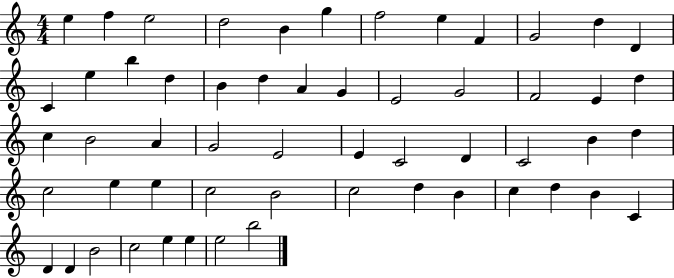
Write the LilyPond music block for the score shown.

{
  \clef treble
  \numericTimeSignature
  \time 4/4
  \key c \major
  e''4 f''4 e''2 | d''2 b'4 g''4 | f''2 e''4 f'4 | g'2 d''4 d'4 | \break c'4 e''4 b''4 d''4 | b'4 d''4 a'4 g'4 | e'2 g'2 | f'2 e'4 d''4 | \break c''4 b'2 a'4 | g'2 e'2 | e'4 c'2 d'4 | c'2 b'4 d''4 | \break c''2 e''4 e''4 | c''2 b'2 | c''2 d''4 b'4 | c''4 d''4 b'4 c'4 | \break d'4 d'4 b'2 | c''2 e''4 e''4 | e''2 b''2 | \bar "|."
}